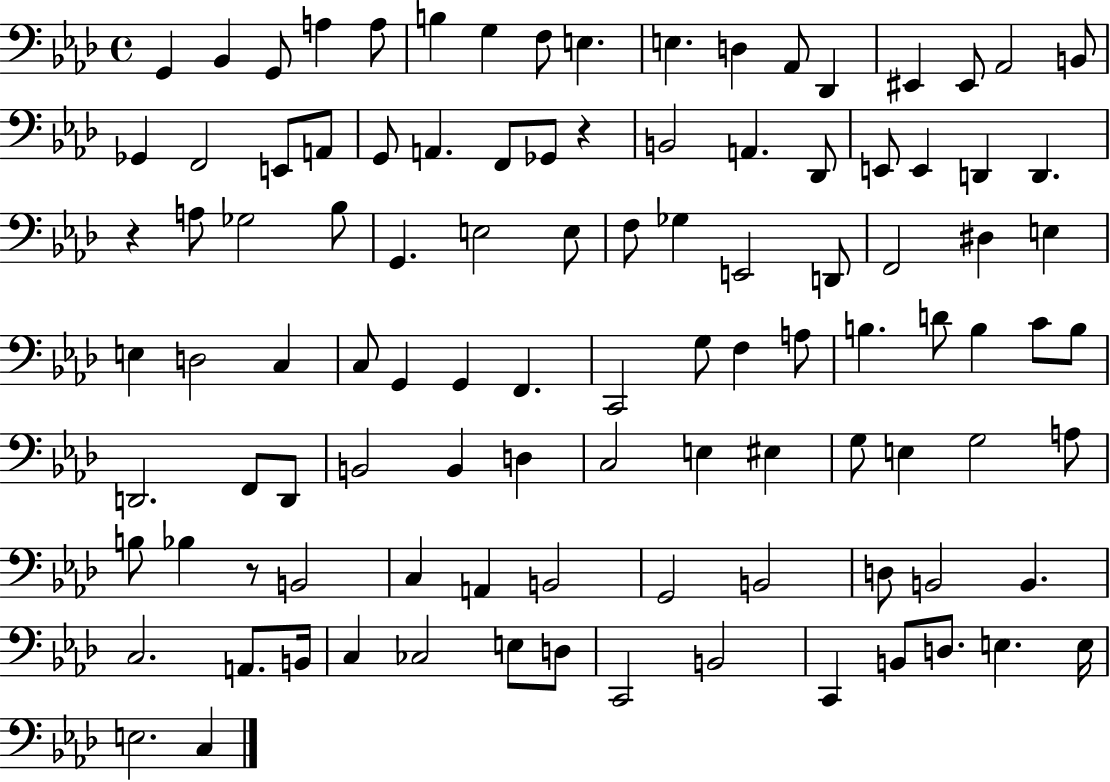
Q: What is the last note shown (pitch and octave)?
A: C3